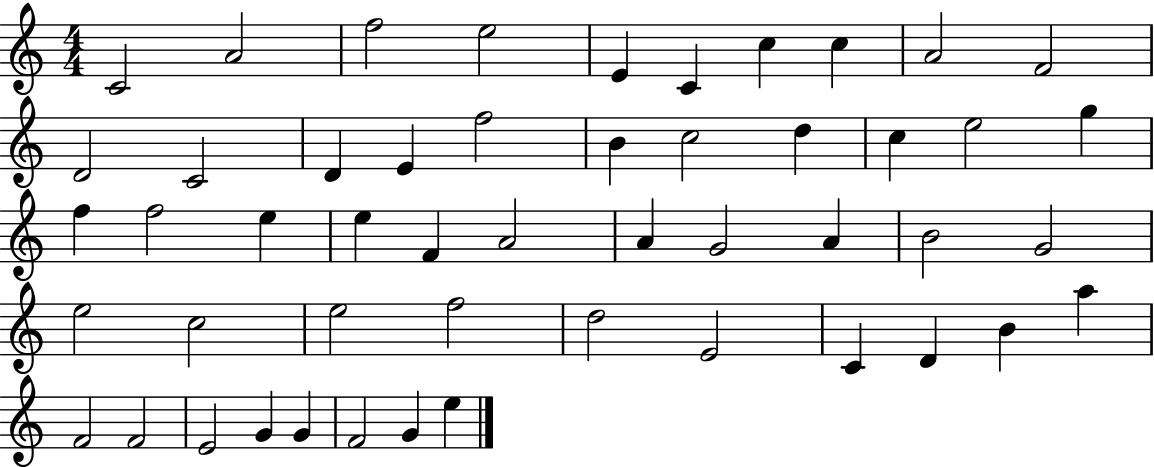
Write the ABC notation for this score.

X:1
T:
M:4/4
L:1/8
K:C
C4 A4 | f4 e4 | E2 C2 c2 c2 | A4 F4 |
D4 C4 | D2 E2 f4 | B2 c4 d2 | c2 e4 g2 |
f2 f4 e2 | e2 F2 A4 | A2 G4 A2 | B4 G4 |
e4 c4 | e4 f4 | d4 E4 | C2 D2 B2 a2 |
F4 F4 | E4 G2 G2 | F4 G2 e2 |]